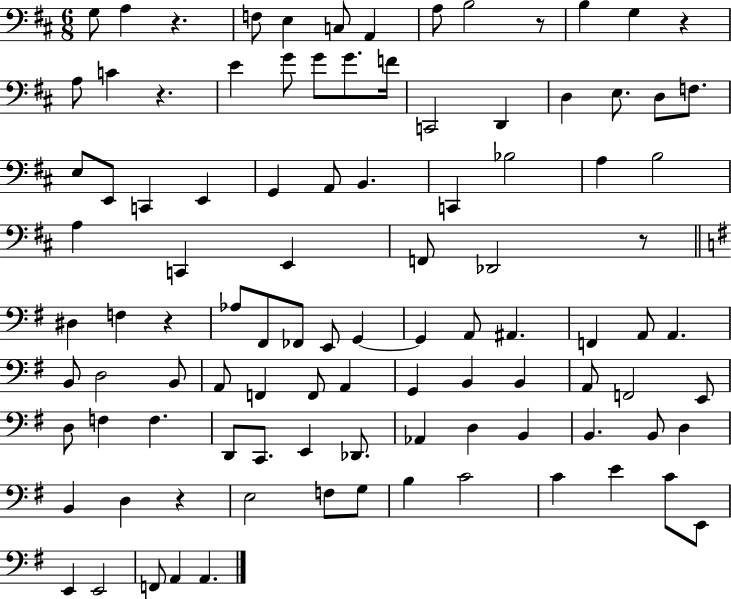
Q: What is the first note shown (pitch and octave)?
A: G3